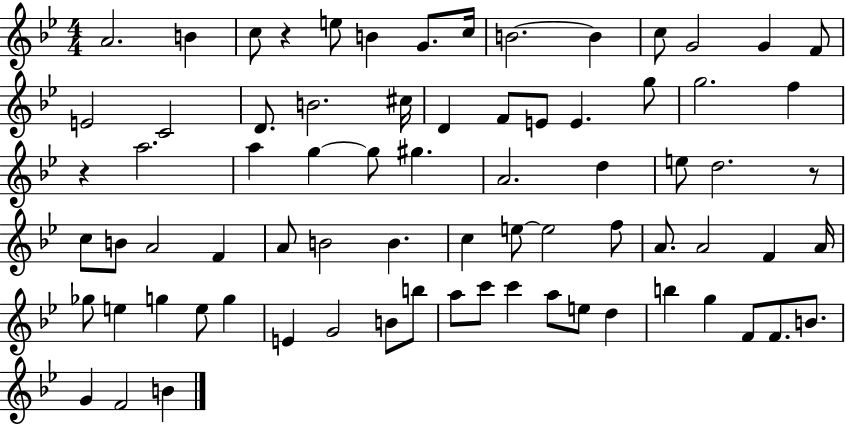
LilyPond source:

{
  \clef treble
  \numericTimeSignature
  \time 4/4
  \key bes \major
  a'2. b'4 | c''8 r4 e''8 b'4 g'8. c''16 | b'2.~ b'4 | c''8 g'2 g'4 f'8 | \break e'2 c'2 | d'8. b'2. cis''16 | d'4 f'8 e'8 e'4. g''8 | g''2. f''4 | \break r4 a''2. | a''4 g''4~ g''8 gis''4. | a'2. d''4 | e''8 d''2. r8 | \break c''8 b'8 a'2 f'4 | a'8 b'2 b'4. | c''4 e''8~ e''2 f''8 | a'8. a'2 f'4 a'16 | \break ges''8 e''4 g''4 e''8 g''4 | e'4 g'2 b'8 b''8 | a''8 c'''8 c'''4 a''8 e''8 d''4 | b''4 g''4 f'8 f'8. b'8. | \break g'4 f'2 b'4 | \bar "|."
}